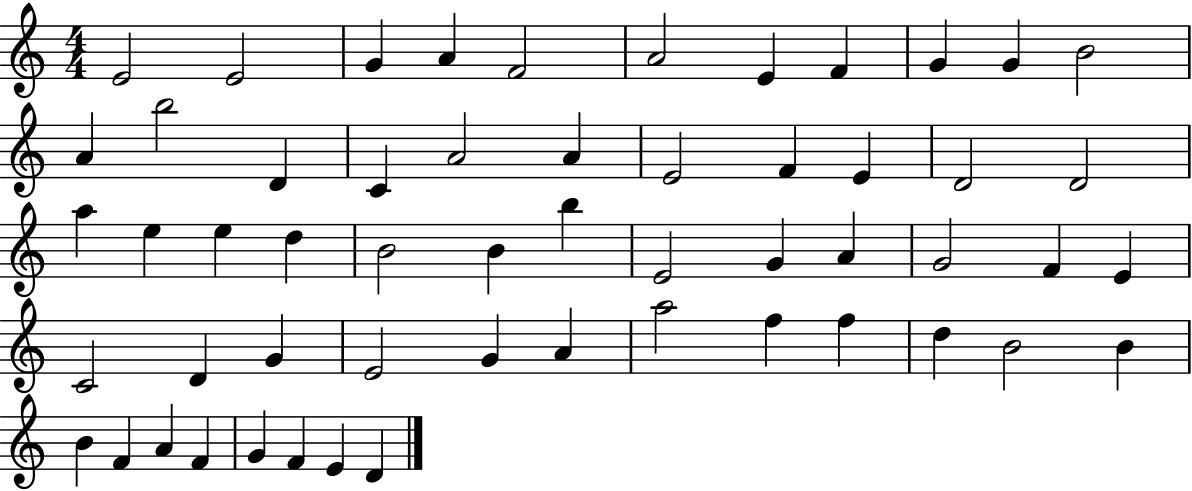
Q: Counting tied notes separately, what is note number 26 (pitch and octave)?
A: D5